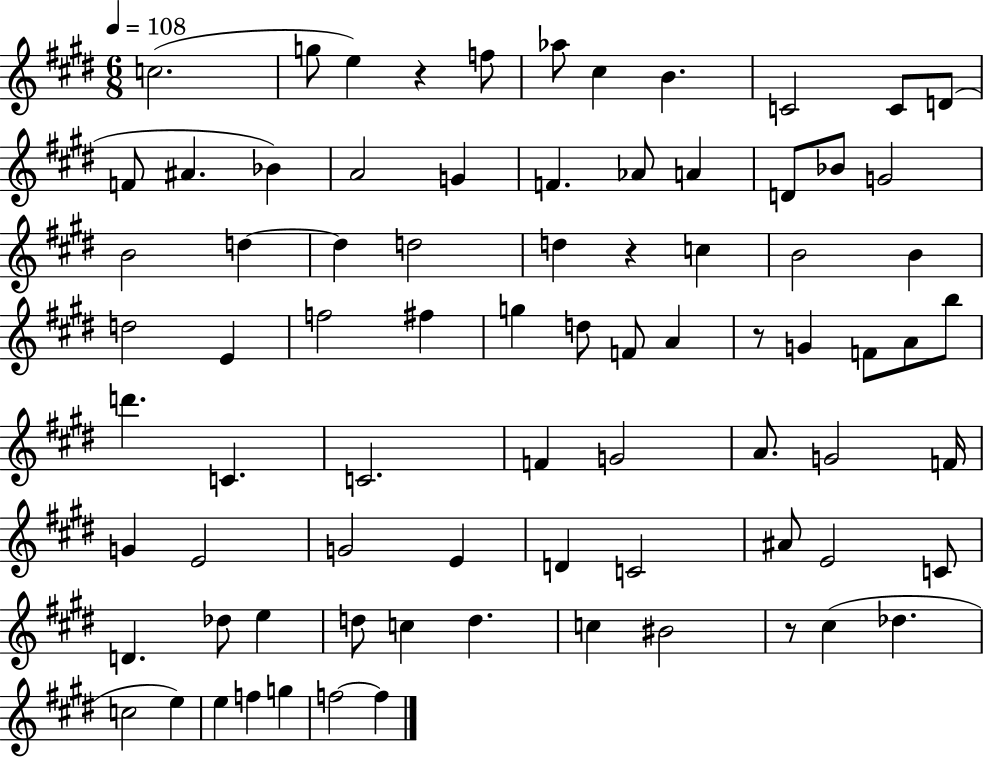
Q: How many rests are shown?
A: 4